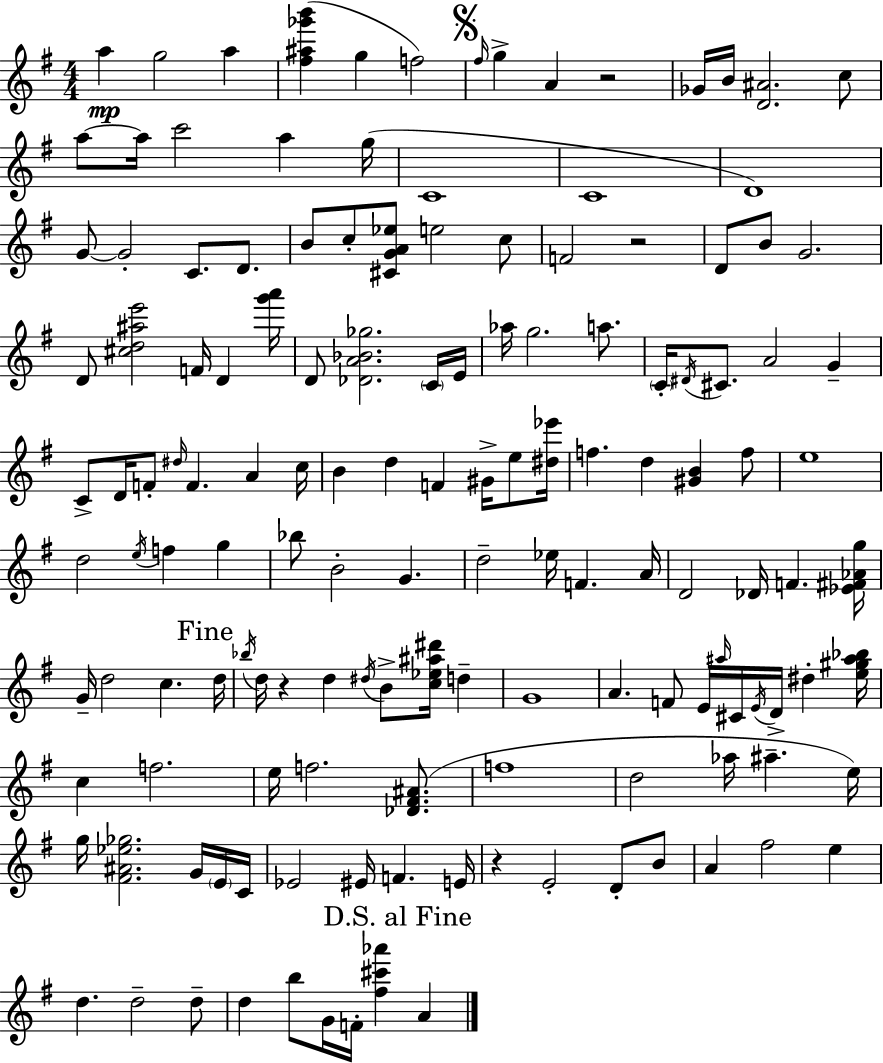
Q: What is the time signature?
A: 4/4